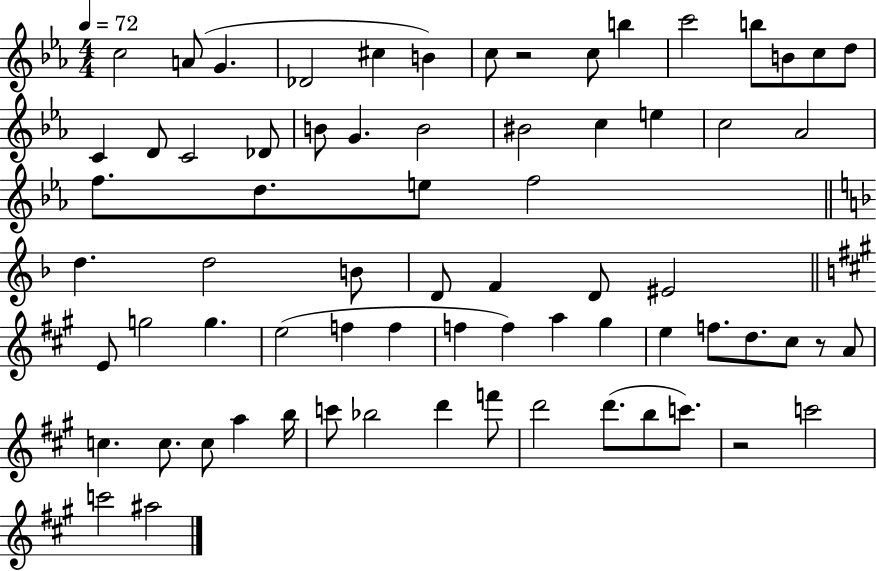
{
  \clef treble
  \numericTimeSignature
  \time 4/4
  \key ees \major
  \tempo 4 = 72
  c''2 a'8( g'4. | des'2 cis''4 b'4) | c''8 r2 c''8 b''4 | c'''2 b''8 b'8 c''8 d''8 | \break c'4 d'8 c'2 des'8 | b'8 g'4. b'2 | bis'2 c''4 e''4 | c''2 aes'2 | \break f''8. d''8. e''8 f''2 | \bar "||" \break \key d \minor d''4. d''2 b'8 | d'8 f'4 d'8 eis'2 | \bar "||" \break \key a \major e'8 g''2 g''4. | e''2( f''4 f''4 | f''4 f''4) a''4 gis''4 | e''4 f''8. d''8. cis''8 r8 a'8 | \break c''4. c''8. c''8 a''4 b''16 | c'''8 bes''2 d'''4 f'''8 | d'''2 d'''8.( b''8 c'''8.) | r2 c'''2 | \break c'''2 ais''2 | \bar "|."
}